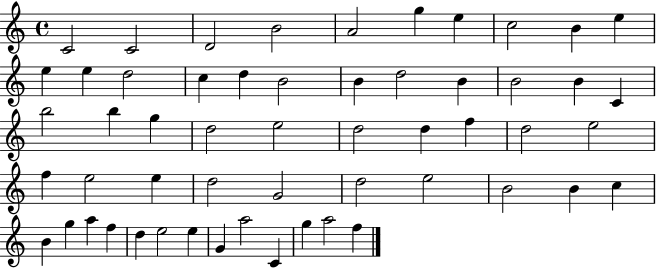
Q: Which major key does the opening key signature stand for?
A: C major